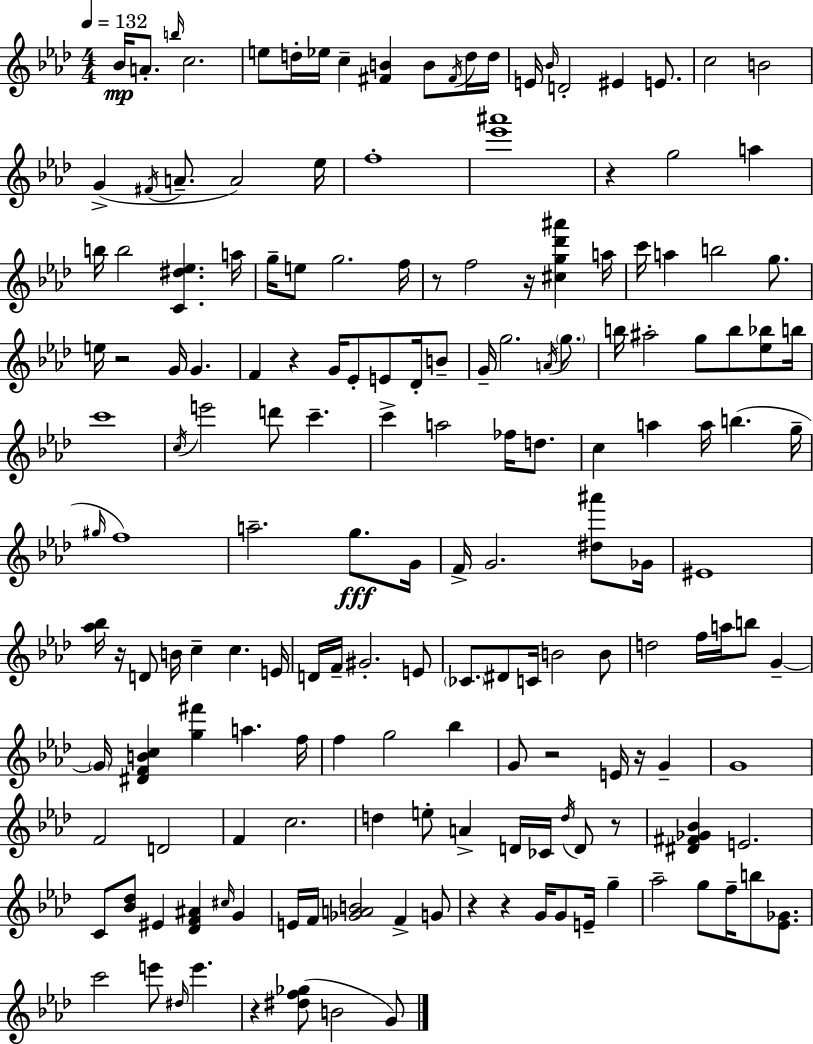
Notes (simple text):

Bb4/s A4/e. {B5/s} C5/h. E5/e D5/s Eb5/s C5/q [F#4,B4]/q B4/e {F#4/s} D5/s D5/s E4/s {Bb4/s} D4/h E#4/q E4/e. C5/h B4/h G4/q {F#4/s} A4/e. A4/h Eb5/s F5/w [Eb6,A#6]/w R/q G5/h A5/q B5/s B5/h [C4,D#5,Eb5]/q. A5/s G5/s E5/e G5/h. F5/s R/e F5/h R/s [C#5,G5,Db6,A#6]/q A5/s C6/s A5/q B5/h G5/e. E5/s R/h G4/s G4/q. F4/q R/q G4/s Eb4/e E4/e Db4/s B4/e G4/s G5/h. {A4/s} G5/e. B5/s A#5/h G5/e B5/e [Eb5,Bb5]/e B5/s C6/w {C5/s} E6/h D6/e C6/q. C6/q A5/h Fb5/s D5/e. C5/q A5/q A5/s B5/q. G5/s {G#5/s} F5/w A5/h. G5/e. G4/s F4/s G4/h. [D#5,A#6]/e Gb4/s E#4/w [Ab5,Bb5]/s R/s D4/e B4/s C5/q C5/q. E4/s D4/s F4/s G#4/h. E4/e Cb4/e. D#4/e C4/s B4/h B4/e D5/h F5/s A5/s B5/e G4/q G4/s [D#4,F4,B4,C5]/q [G5,F#6]/q A5/q. F5/s F5/q G5/h Bb5/q G4/e R/h E4/s R/s G4/q G4/w F4/h D4/h F4/q C5/h. D5/q E5/e A4/q D4/s Cb4/s {D5/s} D4/e R/e [D#4,F#4,Gb4,Bb4]/q E4/h. C4/e [Bb4,Db5]/e E#4/q [Db4,F4,A#4]/q {C#5/s} G4/q E4/s F4/s [Gb4,A4,B4]/h F4/q G4/e R/q R/q G4/s G4/e E4/s G5/q Ab5/h G5/e F5/s B5/e [Eb4,Gb4]/e. C6/h E6/e {D#5/s} E6/q. R/q [D#5,F5,Gb5]/e B4/h G4/e